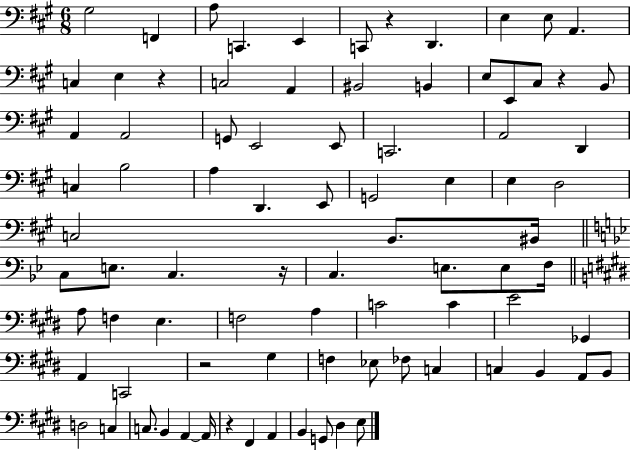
{
  \clef bass
  \numericTimeSignature
  \time 6/8
  \key a \major
  gis2 f,4 | a8 c,4. e,4 | c,8 r4 d,4. | e4 e8 a,4. | \break c4 e4 r4 | c2 a,4 | bis,2 b,4 | e8 e,8 cis8 r4 b,8 | \break a,4 a,2 | g,8 e,2 e,8 | c,2. | a,2 d,4 | \break c4 b2 | a4 d,4. e,8 | g,2 e4 | e4 d2 | \break c2 b,8. bis,16 | \bar "||" \break \key g \minor c8 e8. c4. r16 | c4. e8. e8 f16 | \bar "||" \break \key e \major a8 f4 e4. | f2 a4 | c'2 c'4 | e'2 ges,4 | \break a,4 c,2 | r2 gis4 | f4 ees8 fes8 c4 | c4 b,4 a,8 b,8 | \break d2 c4 | c8. b,4 a,4~ a,16 | r4 fis,4 a,4 | b,4 g,8 dis4 e8 | \break \bar "|."
}